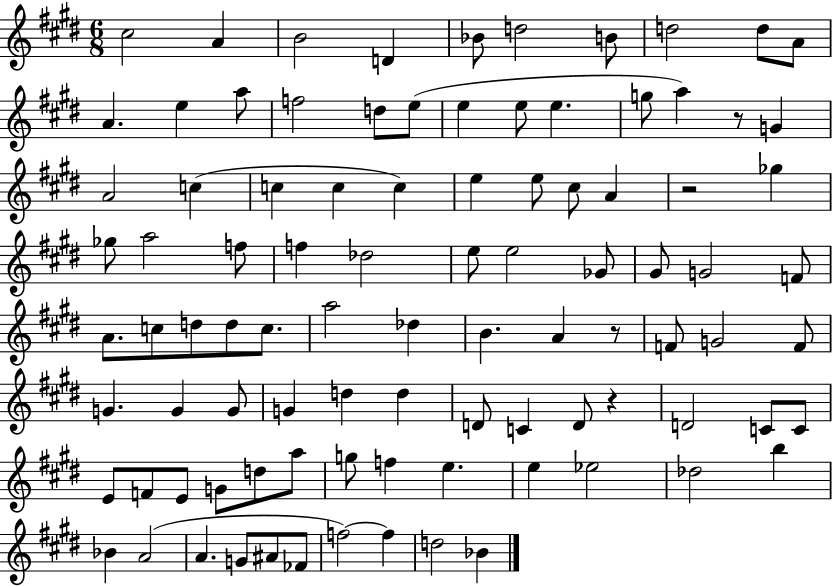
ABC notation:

X:1
T:
M:6/8
L:1/8
K:E
c4 A2 | B4 =D2 | _B =d4 =B | =d4 =d A |
A3 e2 a | =f4 =d (e | e2 e e3 | =g a2) z =G2 |
A4 (=c2 | =c2 =c2 =c2) | e2 e c A2 | z4 _g2 |
_g a4 =f | =f2 _d4 | e e4 _G | G =G4 =F |
A3/2 =c =d =d =c3/2 | a4 _d2 | B3 A2 z | =F =G4 =F |
=G3 =G2 =G | =G2 =d2 =d2 | =D =C2 =D z2 | =D4 =C =C |
E =F E =G =d a | =g =f2 e3 | e2 _e4 | _d4 b2 |
_B2 (A4 | A3 =G ^A _F | =f4-) =f2 | =d4 _B2 |]